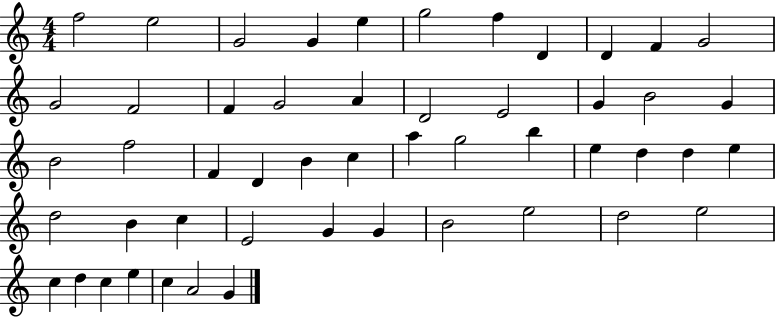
X:1
T:
M:4/4
L:1/8
K:C
f4 e4 | G4 G2 e2 | g4 f2 D2 | D2 F2 G4 |
G4 F4 | F2 G4 A2 | D4 E4 | G2 B4 G2 |
B4 f4 | F2 D2 B2 c2 | a2 g4 b2 | e2 d2 d2 e2 |
d4 B2 c2 | E4 G2 G2 | B4 e4 | d4 e4 |
c2 d2 c2 e2 | c2 A4 G2 |]